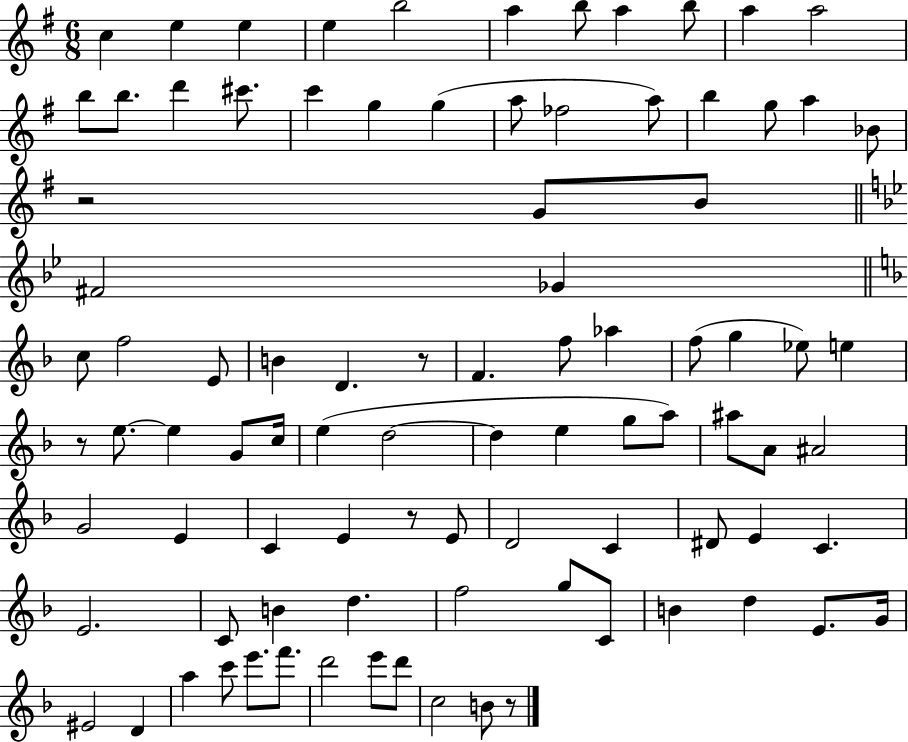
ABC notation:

X:1
T:
M:6/8
L:1/8
K:G
c2 e2 e2 | e2 b4 | a2 b a2 b | a2 a4 |
b b3/2 d'2 ^c'3/2 | c'2 g2 (g2 | a _f4 a) | b2 g a2 _B |
z4 G B ||
K:Gm
^F4 _G2 ||
K:F
c f4 E | =B2 D3 z | F3 f _a2 | (f g2 _e) =e2 |
z e3/2- e2 G c/2 | (e2 d4- | d2 e2 g a) | ^a =A ^A4 |
G4 E2 | C2 E2 z E | D4 C2 | ^D E2 C3 |
E6 | C =B2 d3 | f4 g C | =B2 d2 E3/2 G/2 |
^E4 D2 | a2 c' e'3/2 f'3/2 | d'4 e' d' | c4 =B z |]